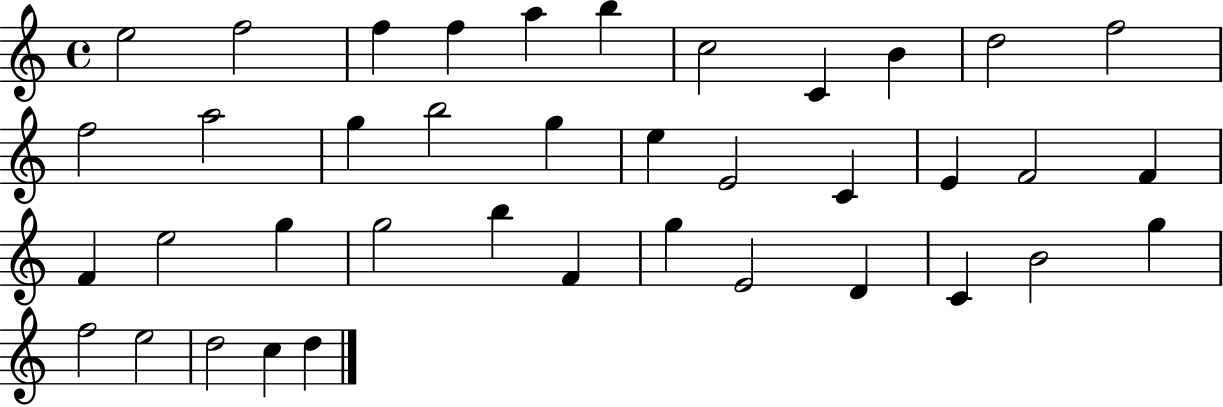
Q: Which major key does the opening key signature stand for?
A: C major